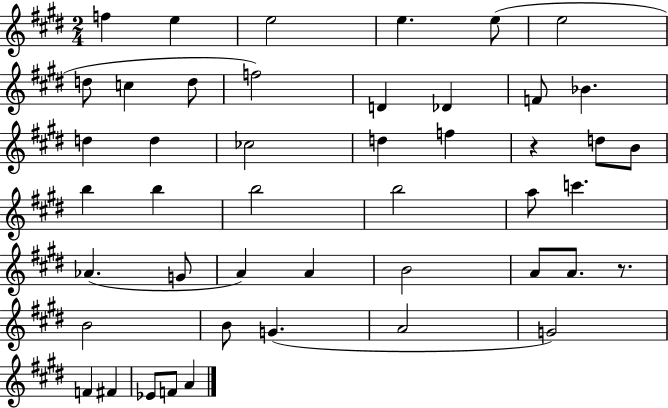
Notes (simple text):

F5/q E5/q E5/h E5/q. E5/e E5/h D5/e C5/q D5/e F5/h D4/q Db4/q F4/e Bb4/q. D5/q D5/q Cb5/h D5/q F5/q R/q D5/e B4/e B5/q B5/q B5/h B5/h A5/e C6/q. Ab4/q. G4/e A4/q A4/q B4/h A4/e A4/e. R/e. B4/h B4/e G4/q. A4/h G4/h F4/q F#4/q Eb4/e F4/e A4/q